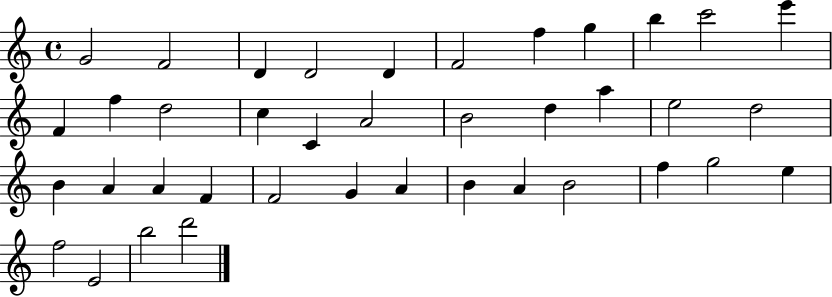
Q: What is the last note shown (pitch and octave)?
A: D6